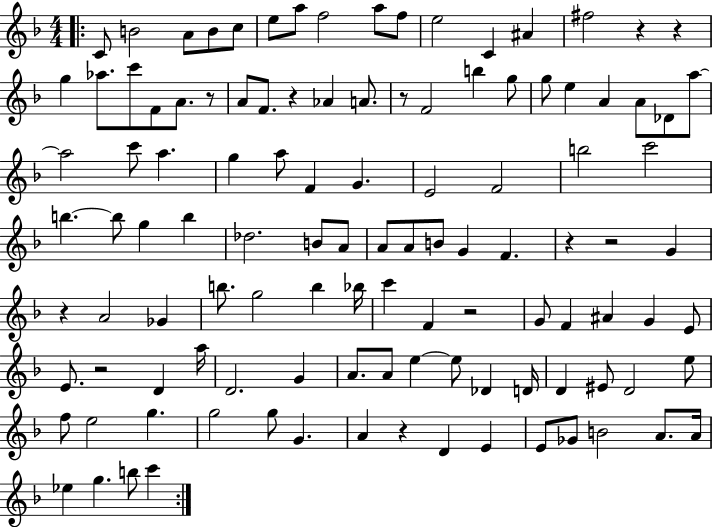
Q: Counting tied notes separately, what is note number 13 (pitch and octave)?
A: A#4